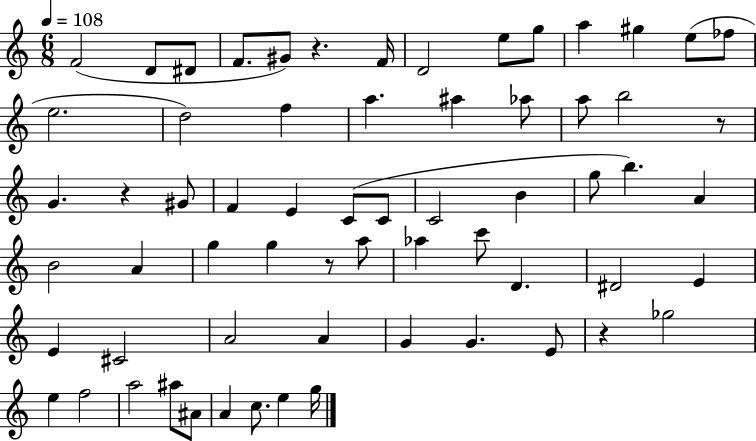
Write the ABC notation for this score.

X:1
T:
M:6/8
L:1/8
Q:1/4=108
K:C
(F4 D ^D | F3/2 ^G) z3 F/2 | D4 e g | a2 ^g2 (e _f |
e6 | d4) f2 | a3 ^a2 _a | a b4 z |
G3 z2 ^G | F2 E2 (C C | C4 B2 | g b3) A2 |
B4 A2 | g2 g2 z a | _a2 c' D3 | ^D4 E2 |
E2 ^C4 | A4 A2 | G2 G3 E | z2 _g4 |
e2 f4 | a4 ^a ^A | A2 c3/2 e2 g/2 |]